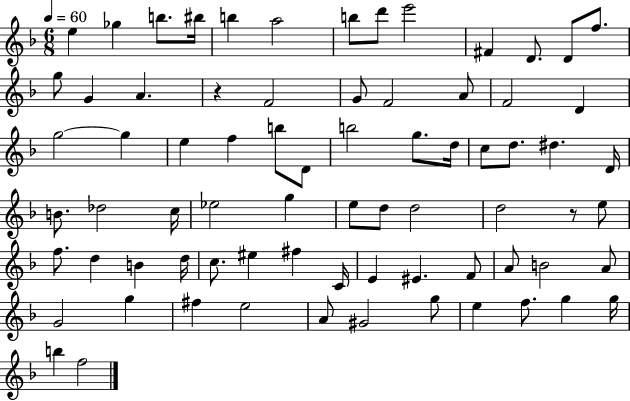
{
  \clef treble
  \numericTimeSignature
  \time 6/8
  \key f \major
  \tempo 4 = 60
  e''4 ges''4 b''8. bis''16 | b''4 a''2 | b''8 d'''8 e'''2 | fis'4 d'8. d'8 f''8. | \break g''8 g'4 a'4. | r4 f'2 | g'8 f'2 a'8 | f'2 d'4 | \break g''2~ g''4 | e''4 f''4 b''8 d'8 | b''2 g''8. d''16 | c''8 d''8. dis''4. d'16 | \break b'8. des''2 c''16 | ees''2 g''4 | e''8 d''8 d''2 | d''2 r8 e''8 | \break f''8. d''4 b'4 d''16 | c''8. eis''4 fis''4 c'16 | e'4 eis'4. f'8 | a'8 b'2 a'8 | \break g'2 g''4 | fis''4 e''2 | a'8 gis'2 g''8 | e''4 f''8. g''4 g''16 | \break b''4 f''2 | \bar "|."
}